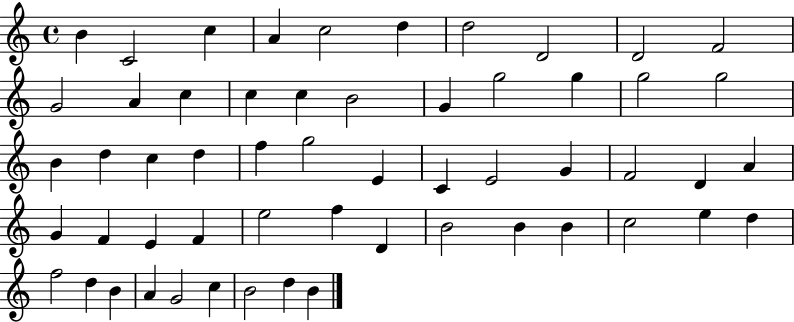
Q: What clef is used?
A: treble